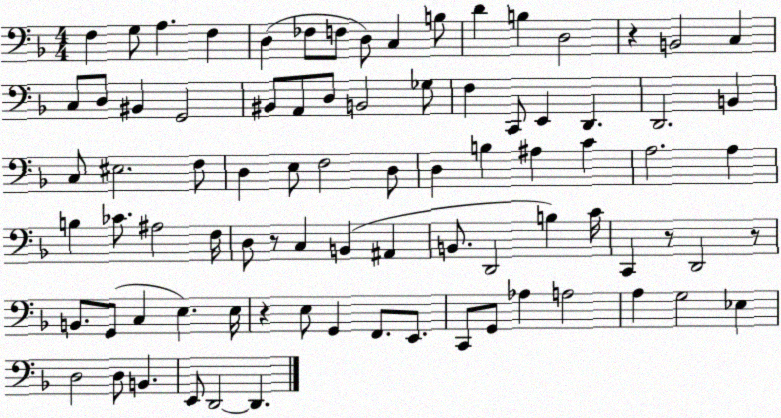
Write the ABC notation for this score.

X:1
T:
M:4/4
L:1/8
K:F clef=bass
F,2 G, A,3 F,2 | (D,2 _F, =F, D,) C,2 =B, | D2 =B,2 D,4 | z2 =B,,4 C,2 |
C, D, ^B,,2 G,,4 | ^B,, A,, D, =B,,4 _G, | F,2 C,, E,,2 D,,3 | D,,6 =B,,2 |
C, ^E,6 F, | D,2 E, F,4 D, | D,2 =B,2 ^A,2 C2 | A,6 A,2 |
=B,2 _C3/2 ^A,4 F,/2 | D, z C,2 (=B,,2 ^A,,2 | =B,,3/2 D,,4 =B,2) C/2 | C,,2 z D,,4 z |
=B,,3/2 (G,, C,2 E,3) E,/2 | z2 E, G,,2 F,,3/2 E,,3/2 | C,, G,, _A,2 =A,4 | A,2 G,4 _E,2 |
D,4 D, =B,,3 | E,, D,,4- D,,3 |]